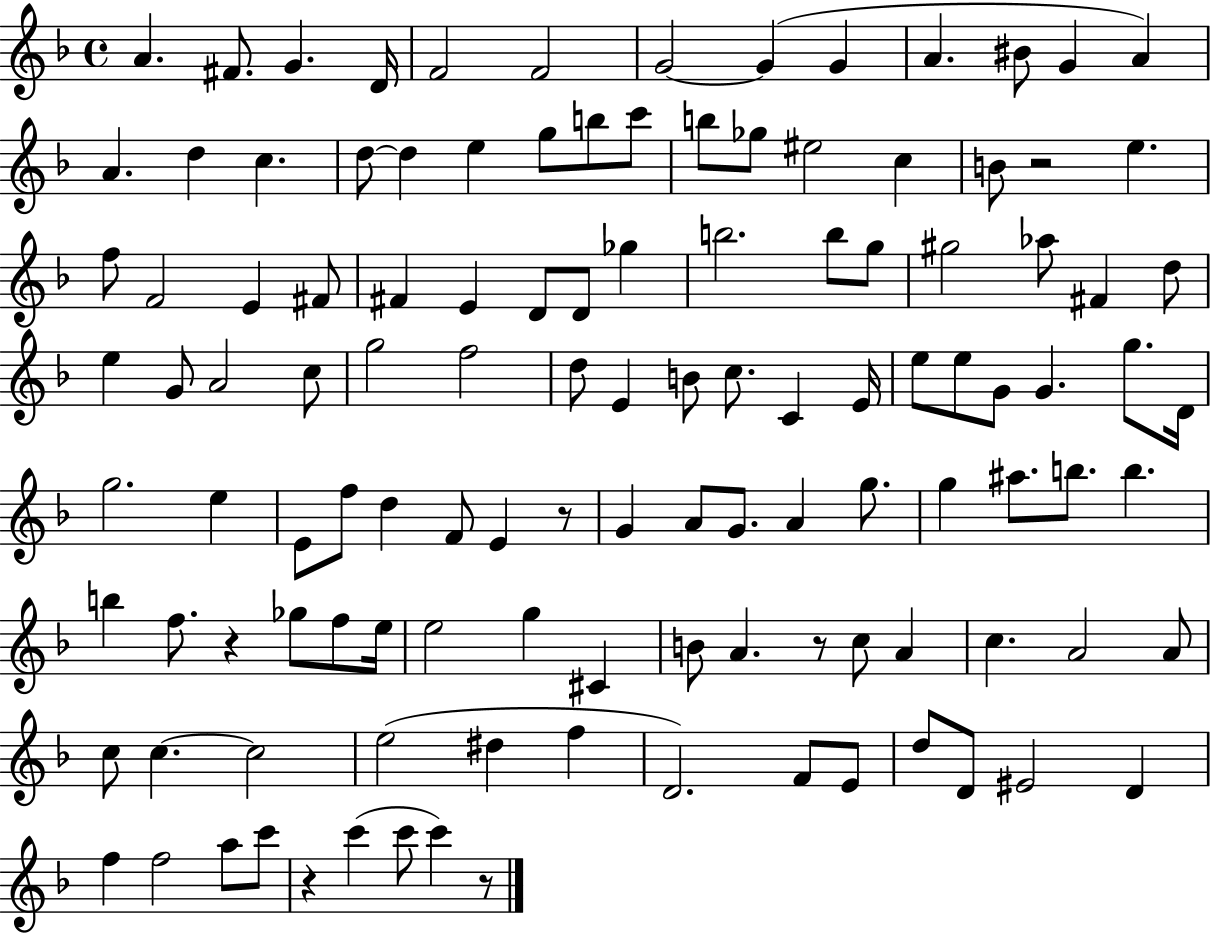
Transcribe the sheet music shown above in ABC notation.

X:1
T:
M:C
L:1/8
K:F
A3 ^F3/2 G3 D/2 | F4 F4 | G4- (G2 G2 | A3 ^B G2 A2) |
A3 d2 c3 | d- d2 e2 g =b c' | =b _g ^e4 c2 | =B z4 e3 |
f F4 E2 ^F | ^F2 E2 D D _g2 | =b6 =b g | ^g4 _a ^F2 d |
e2 G A4 c | g4 f4 | d E2 =B c3/2 C2 E/2 | e e G G3 g3/2 D/2 |
g6 e2 | E f d2 F E2 z | G2 A G3/2 A2 g3/2 | g2 ^a3/2 =b3/2 =b3 |
=b2 f3/2 z2 _g f e/2 | e4 g2 ^C2 | =B A3 z c A2 | c3 A4 A |
c c3- c4 | (e4 ^d2 f2 | D6) F E | d D ^E4 D2 |
f2 f4 a c' | z2 (c'2 c' c'2) z |]